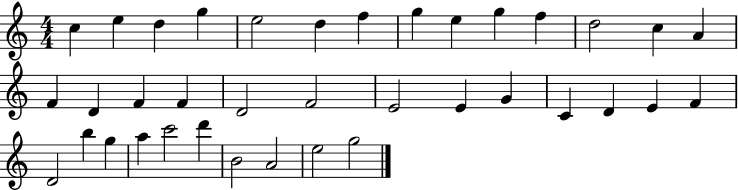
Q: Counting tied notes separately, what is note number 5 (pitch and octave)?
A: E5